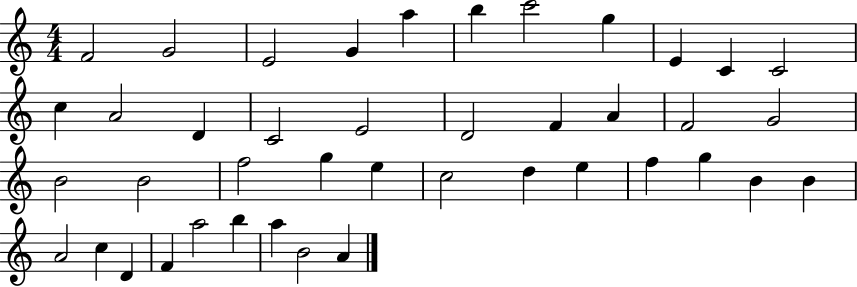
F4/h G4/h E4/h G4/q A5/q B5/q C6/h G5/q E4/q C4/q C4/h C5/q A4/h D4/q C4/h E4/h D4/h F4/q A4/q F4/h G4/h B4/h B4/h F5/h G5/q E5/q C5/h D5/q E5/q F5/q G5/q B4/q B4/q A4/h C5/q D4/q F4/q A5/h B5/q A5/q B4/h A4/q